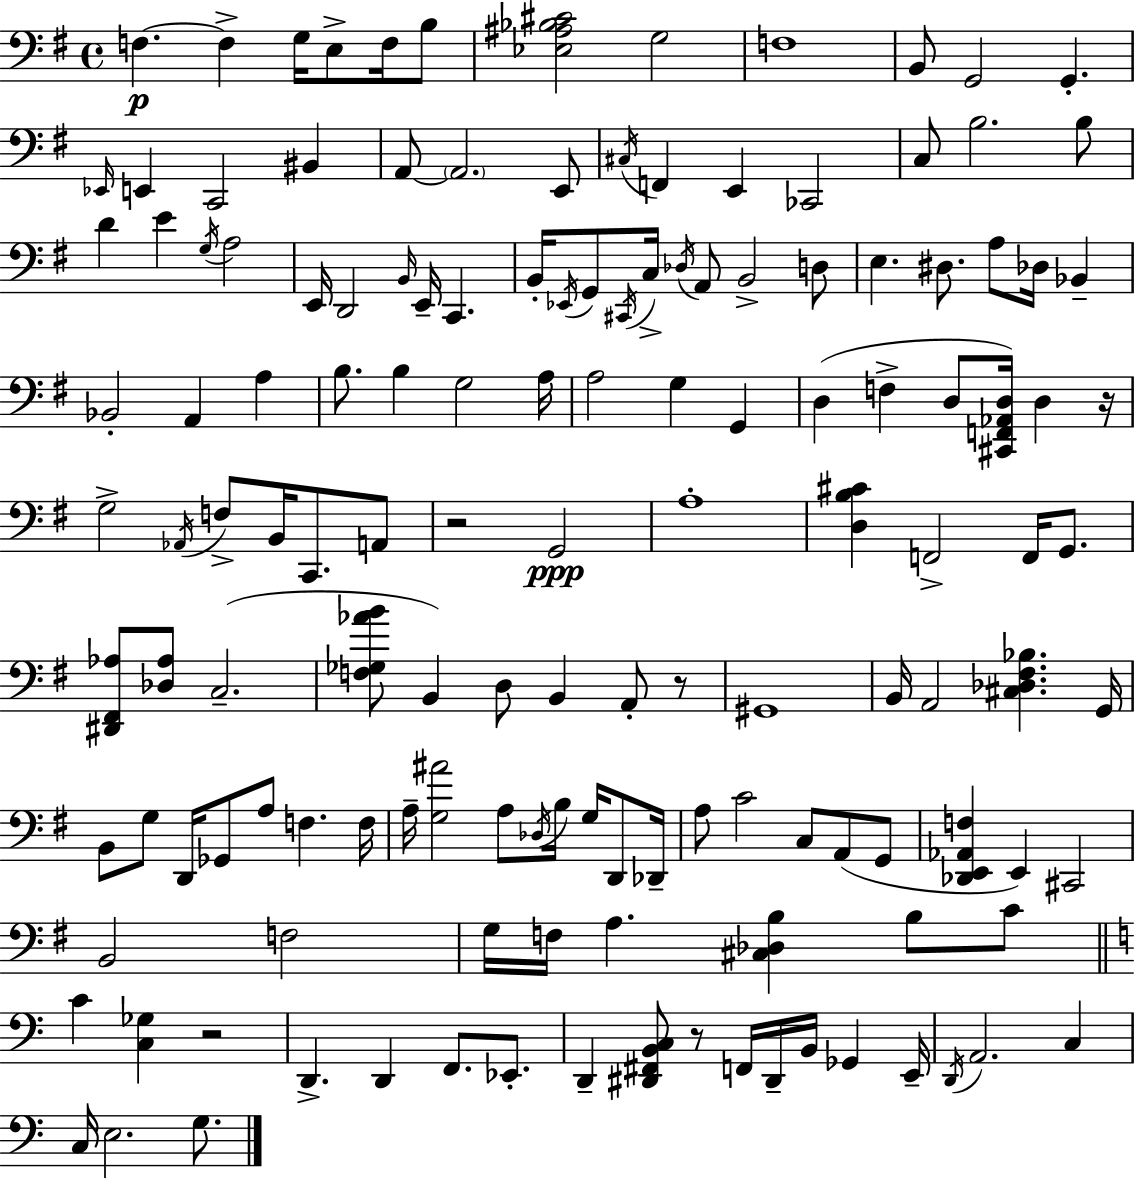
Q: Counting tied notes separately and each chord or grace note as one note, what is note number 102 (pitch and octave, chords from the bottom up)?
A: G3